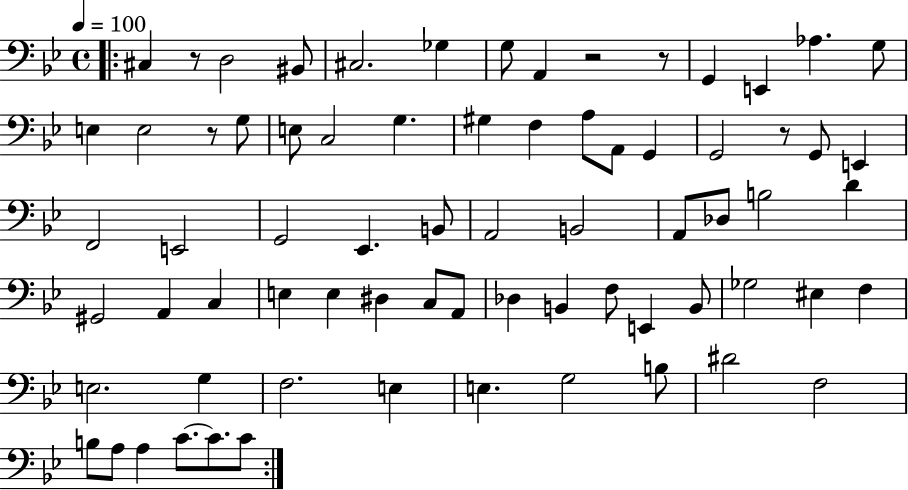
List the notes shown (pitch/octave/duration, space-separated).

C#3/q R/e D3/h B#2/e C#3/h. Gb3/q G3/e A2/q R/h R/e G2/q E2/q Ab3/q. G3/e E3/q E3/h R/e G3/e E3/e C3/h G3/q. G#3/q F3/q A3/e A2/e G2/q G2/h R/e G2/e E2/q F2/h E2/h G2/h Eb2/q. B2/e A2/h B2/h A2/e Db3/e B3/h D4/q G#2/h A2/q C3/q E3/q E3/q D#3/q C3/e A2/e Db3/q B2/q F3/e E2/q B2/e Gb3/h E#3/q F3/q E3/h. G3/q F3/h. E3/q E3/q. G3/h B3/e D#4/h F3/h B3/e A3/e A3/q C4/e. C4/e. C4/e